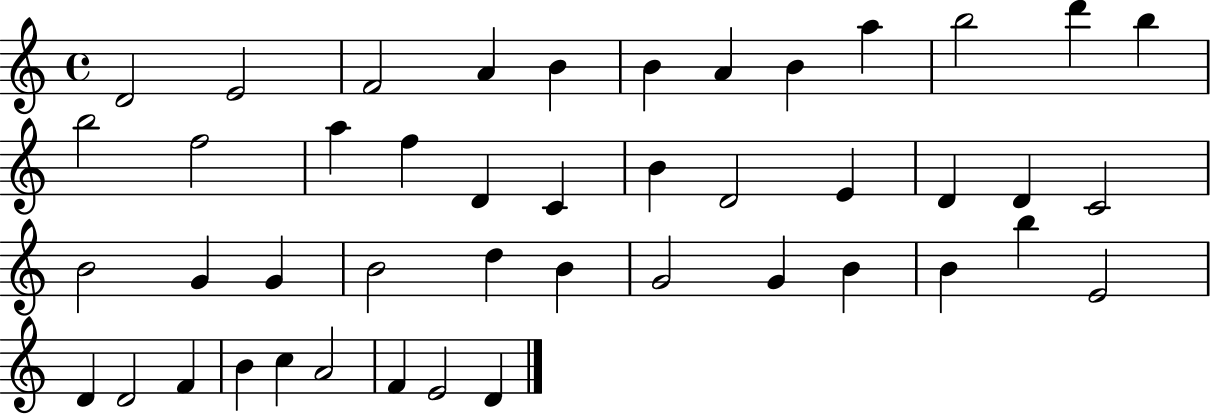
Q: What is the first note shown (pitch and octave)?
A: D4